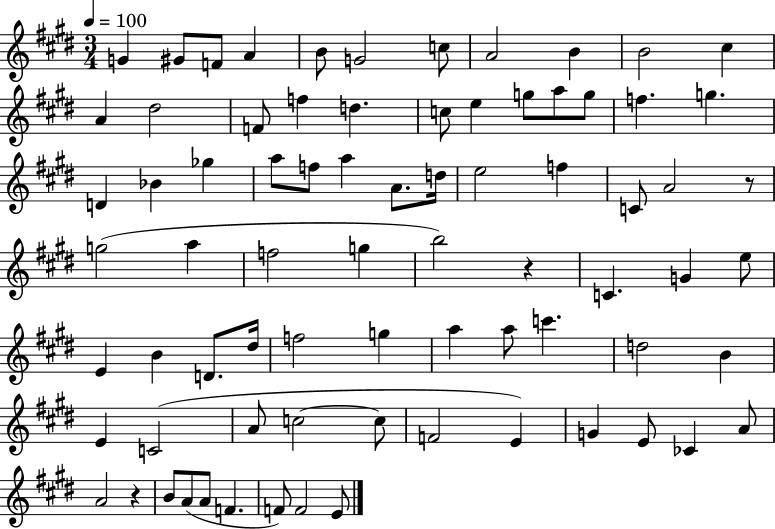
X:1
T:
M:3/4
L:1/8
Q:1/4=100
K:E
=G2 ^G =F A2 | B =G4 =c | A4 B2 | B4 c2 |
A2 d4 | =F =f2 =d3 | =c e2 =g a =g | =f3 =g3 |
=D2 _B2 _g2 | a =f a2 A3/2 =d/2 | e4 =f2 | =C A4 z |
(=g4 a2 | =f4 =g2 | b4) z2 | =C3 =G2 e |
E2 B2 =D3/2 ^d/2 | =f4 =g2 | a2 a =c'3 | =d4 B2 |
E2 (=C4 | A =c4- =c | =F4 E2) | =G2 E _C2 A |
A4 z2 | B (A A =F3 | =F) =F4 E |]